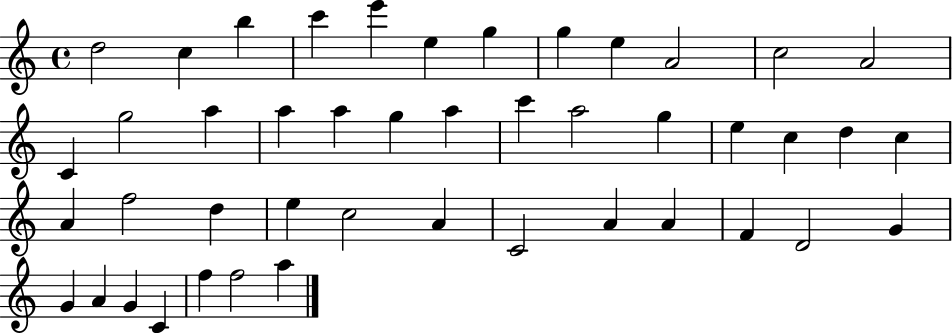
D5/h C5/q B5/q C6/q E6/q E5/q G5/q G5/q E5/q A4/h C5/h A4/h C4/q G5/h A5/q A5/q A5/q G5/q A5/q C6/q A5/h G5/q E5/q C5/q D5/q C5/q A4/q F5/h D5/q E5/q C5/h A4/q C4/h A4/q A4/q F4/q D4/h G4/q G4/q A4/q G4/q C4/q F5/q F5/h A5/q